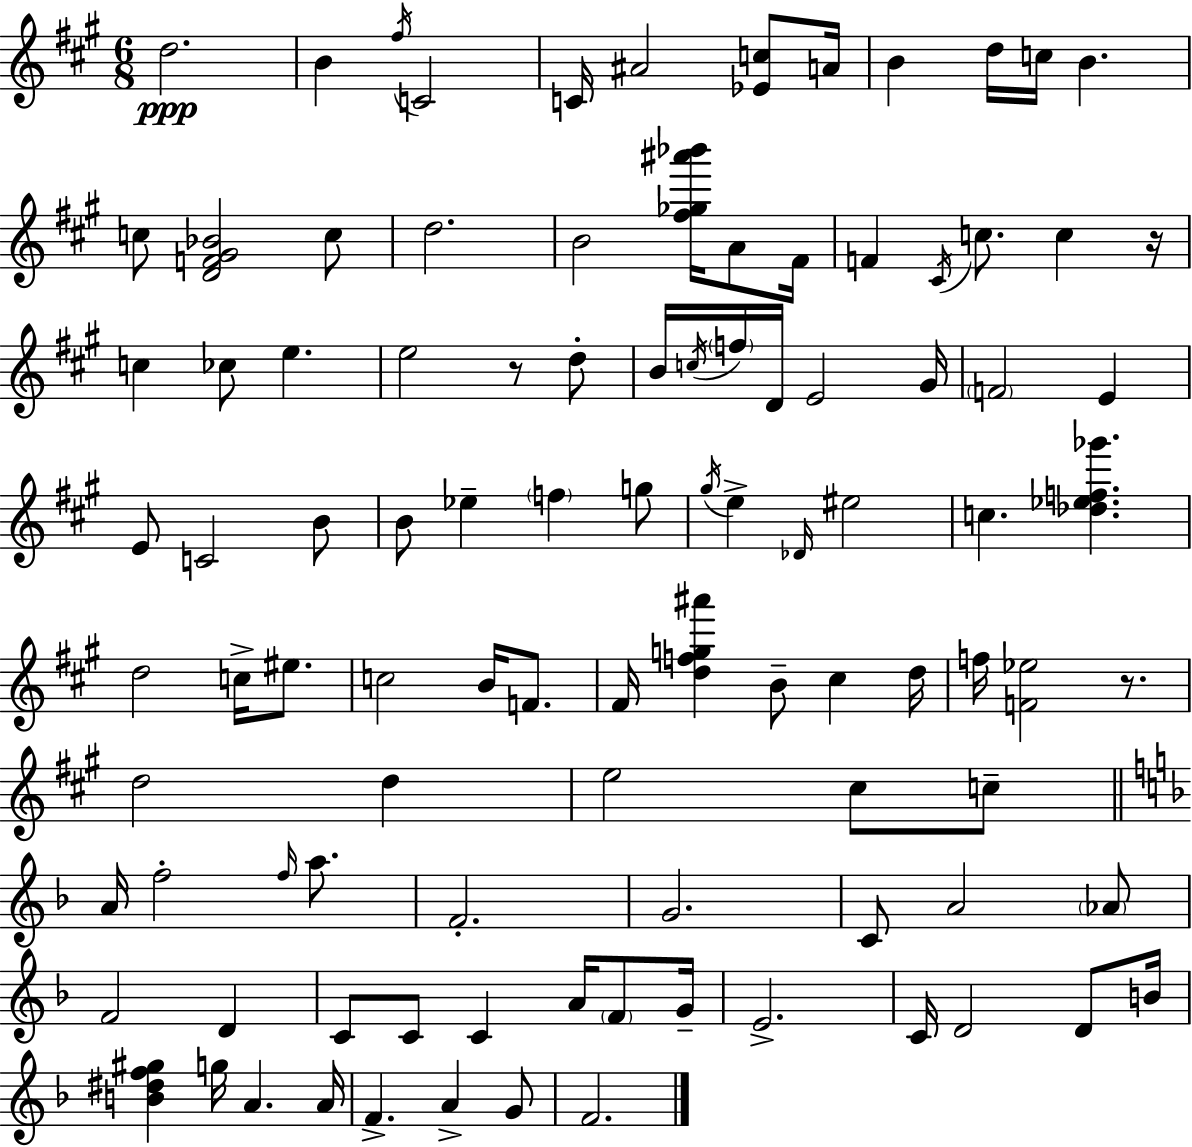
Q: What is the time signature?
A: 6/8